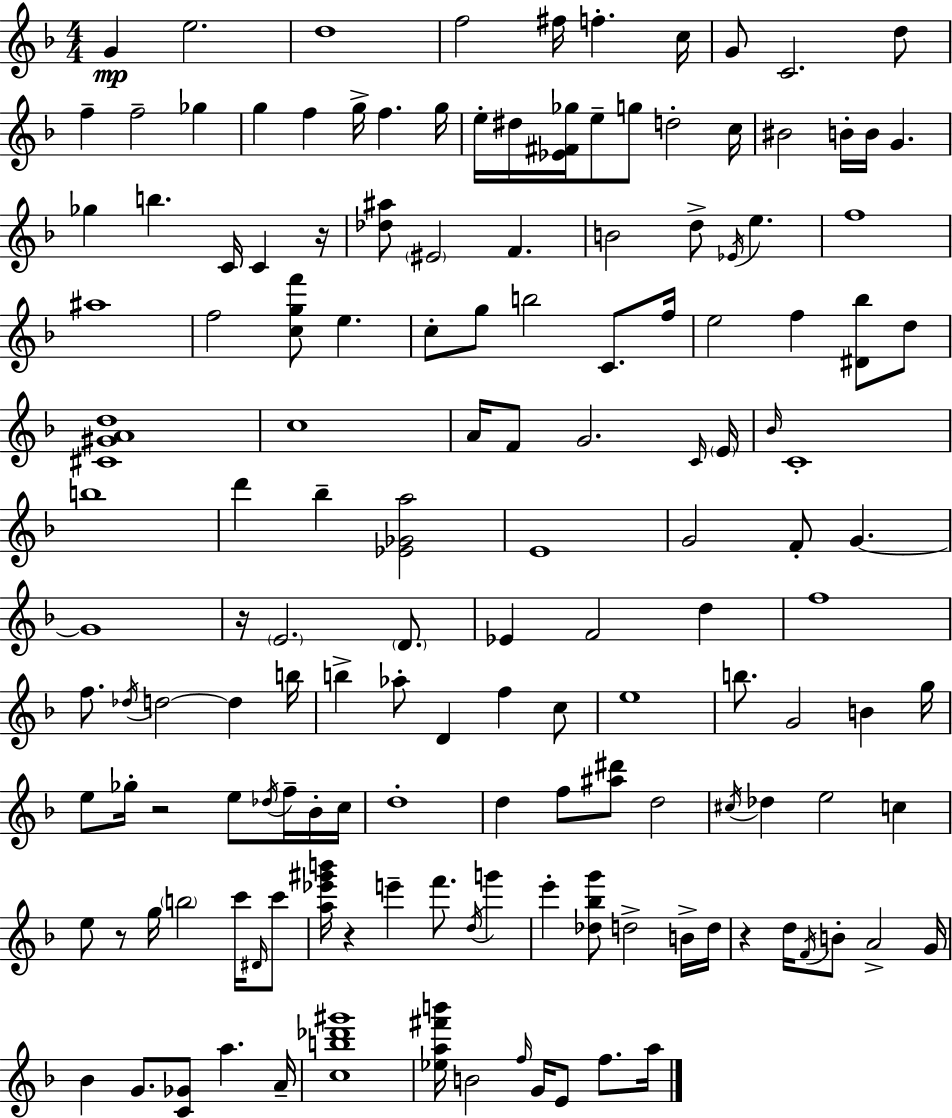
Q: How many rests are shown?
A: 6